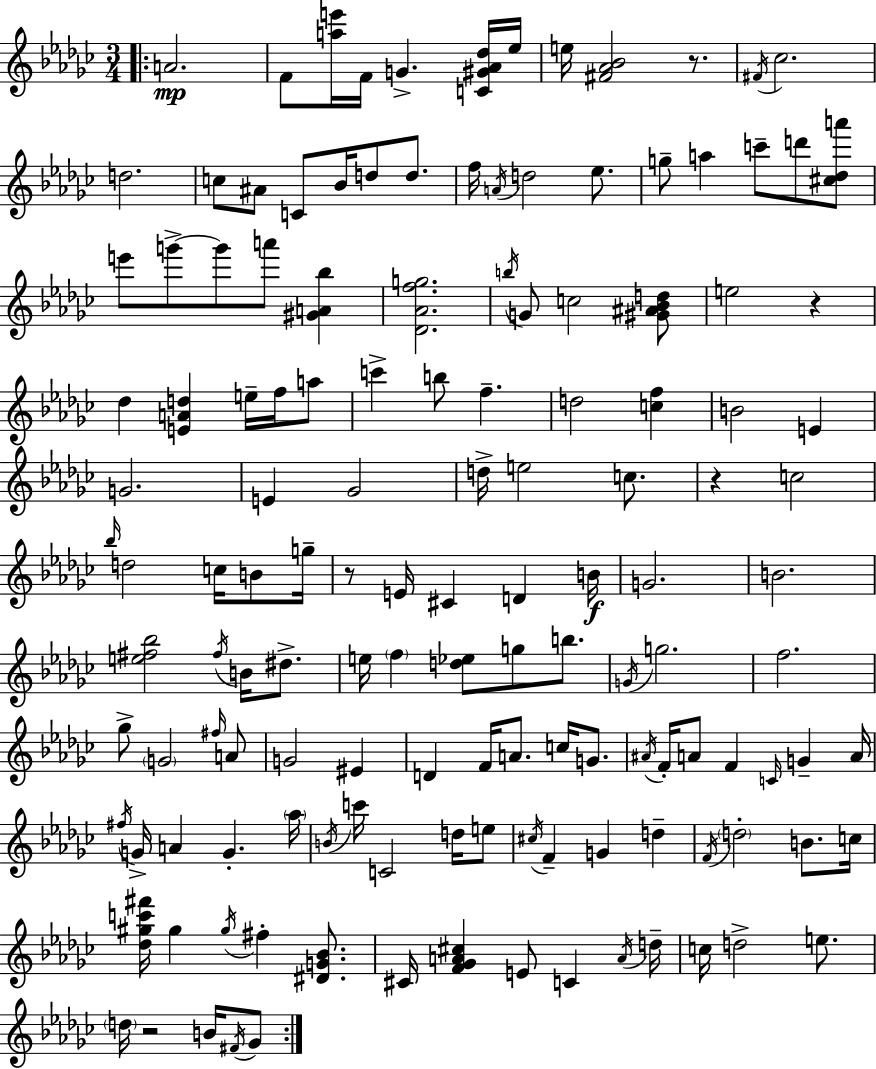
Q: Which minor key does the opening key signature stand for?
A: Eb minor